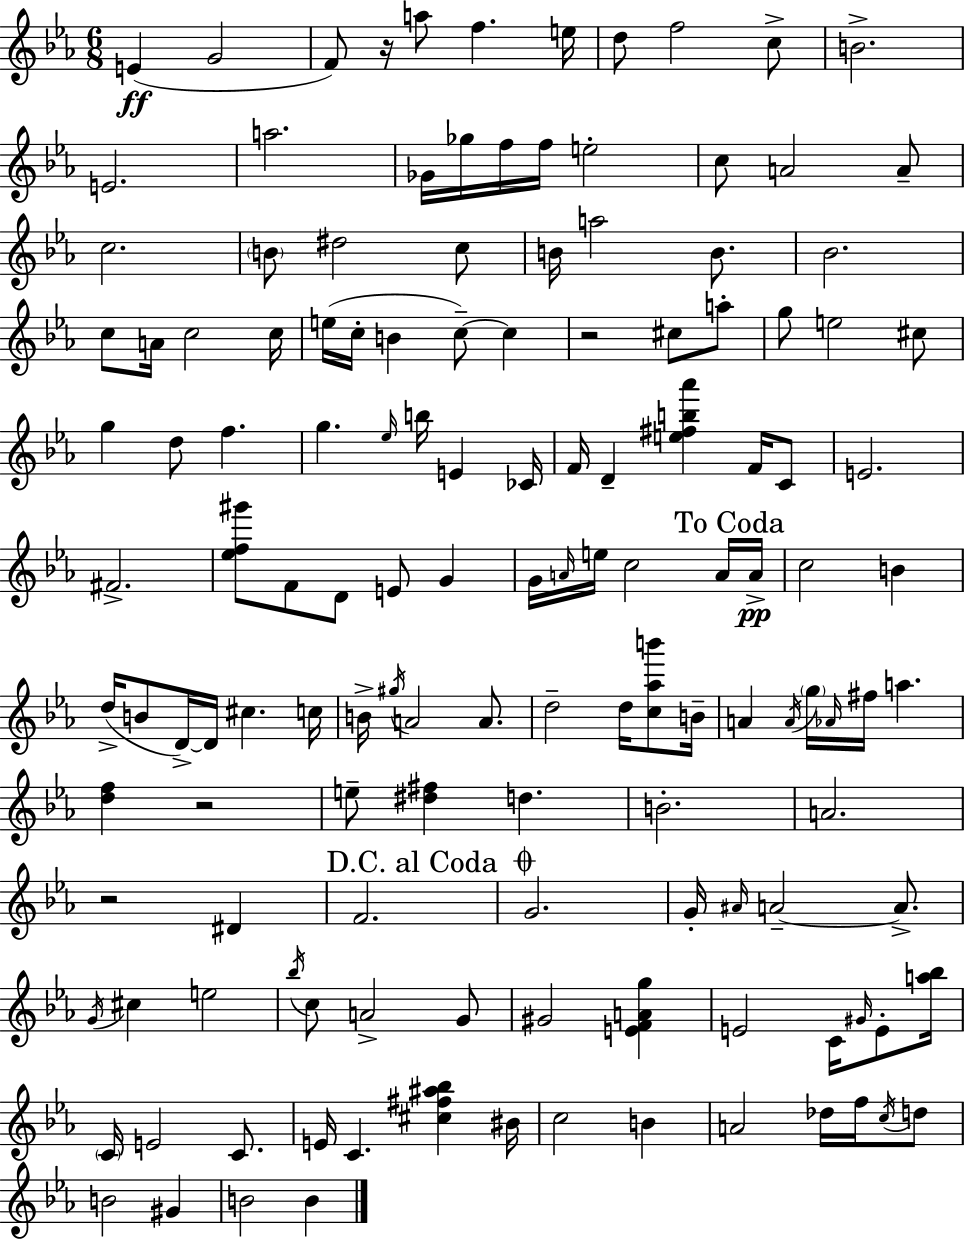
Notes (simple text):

E4/q G4/h F4/e R/s A5/e F5/q. E5/s D5/e F5/h C5/e B4/h. E4/h. A5/h. Gb4/s Gb5/s F5/s F5/s E5/h C5/e A4/h A4/e C5/h. B4/e D#5/h C5/e B4/s A5/h B4/e. Bb4/h. C5/e A4/s C5/h C5/s E5/s C5/s B4/q C5/e C5/q R/h C#5/e A5/e G5/e E5/h C#5/e G5/q D5/e F5/q. G5/q. {Eb5/s} B5/s E4/q Cb4/s F4/s D4/q [E5,F#5,B5,Ab6]/q F4/s C4/e E4/h. F#4/h. [Eb5,F5,G#6]/e F4/e D4/e E4/e G4/q G4/s {A4/s} E5/s C5/h A4/s A4/s C5/h B4/q D5/s B4/e D4/s D4/s C#5/q. C5/s B4/s {G#5/s} A4/h A4/e. D5/h D5/s [C5,Ab5,B6]/e B4/s A4/q {A4/s} G5/s {Ab4/s} F#5/s A5/q. [D5,F5]/q R/h E5/e [D#5,F#5]/q D5/q. B4/h. A4/h. R/h D#4/q F4/h. G4/h. G4/s {A#4/s} A4/h A4/e. {G4/s} C#5/q E5/h {Bb5/s} C5/e A4/h G4/e G#4/h [E4,F4,A4,G5]/q E4/h C4/s {G#4/s} E4/e [A5,Bb5]/s C4/s E4/h C4/e. E4/s C4/q. [C#5,F#5,A#5,Bb5]/q B#4/s C5/h B4/q A4/h Db5/s F5/s {C5/s} D5/e B4/h G#4/q B4/h B4/q